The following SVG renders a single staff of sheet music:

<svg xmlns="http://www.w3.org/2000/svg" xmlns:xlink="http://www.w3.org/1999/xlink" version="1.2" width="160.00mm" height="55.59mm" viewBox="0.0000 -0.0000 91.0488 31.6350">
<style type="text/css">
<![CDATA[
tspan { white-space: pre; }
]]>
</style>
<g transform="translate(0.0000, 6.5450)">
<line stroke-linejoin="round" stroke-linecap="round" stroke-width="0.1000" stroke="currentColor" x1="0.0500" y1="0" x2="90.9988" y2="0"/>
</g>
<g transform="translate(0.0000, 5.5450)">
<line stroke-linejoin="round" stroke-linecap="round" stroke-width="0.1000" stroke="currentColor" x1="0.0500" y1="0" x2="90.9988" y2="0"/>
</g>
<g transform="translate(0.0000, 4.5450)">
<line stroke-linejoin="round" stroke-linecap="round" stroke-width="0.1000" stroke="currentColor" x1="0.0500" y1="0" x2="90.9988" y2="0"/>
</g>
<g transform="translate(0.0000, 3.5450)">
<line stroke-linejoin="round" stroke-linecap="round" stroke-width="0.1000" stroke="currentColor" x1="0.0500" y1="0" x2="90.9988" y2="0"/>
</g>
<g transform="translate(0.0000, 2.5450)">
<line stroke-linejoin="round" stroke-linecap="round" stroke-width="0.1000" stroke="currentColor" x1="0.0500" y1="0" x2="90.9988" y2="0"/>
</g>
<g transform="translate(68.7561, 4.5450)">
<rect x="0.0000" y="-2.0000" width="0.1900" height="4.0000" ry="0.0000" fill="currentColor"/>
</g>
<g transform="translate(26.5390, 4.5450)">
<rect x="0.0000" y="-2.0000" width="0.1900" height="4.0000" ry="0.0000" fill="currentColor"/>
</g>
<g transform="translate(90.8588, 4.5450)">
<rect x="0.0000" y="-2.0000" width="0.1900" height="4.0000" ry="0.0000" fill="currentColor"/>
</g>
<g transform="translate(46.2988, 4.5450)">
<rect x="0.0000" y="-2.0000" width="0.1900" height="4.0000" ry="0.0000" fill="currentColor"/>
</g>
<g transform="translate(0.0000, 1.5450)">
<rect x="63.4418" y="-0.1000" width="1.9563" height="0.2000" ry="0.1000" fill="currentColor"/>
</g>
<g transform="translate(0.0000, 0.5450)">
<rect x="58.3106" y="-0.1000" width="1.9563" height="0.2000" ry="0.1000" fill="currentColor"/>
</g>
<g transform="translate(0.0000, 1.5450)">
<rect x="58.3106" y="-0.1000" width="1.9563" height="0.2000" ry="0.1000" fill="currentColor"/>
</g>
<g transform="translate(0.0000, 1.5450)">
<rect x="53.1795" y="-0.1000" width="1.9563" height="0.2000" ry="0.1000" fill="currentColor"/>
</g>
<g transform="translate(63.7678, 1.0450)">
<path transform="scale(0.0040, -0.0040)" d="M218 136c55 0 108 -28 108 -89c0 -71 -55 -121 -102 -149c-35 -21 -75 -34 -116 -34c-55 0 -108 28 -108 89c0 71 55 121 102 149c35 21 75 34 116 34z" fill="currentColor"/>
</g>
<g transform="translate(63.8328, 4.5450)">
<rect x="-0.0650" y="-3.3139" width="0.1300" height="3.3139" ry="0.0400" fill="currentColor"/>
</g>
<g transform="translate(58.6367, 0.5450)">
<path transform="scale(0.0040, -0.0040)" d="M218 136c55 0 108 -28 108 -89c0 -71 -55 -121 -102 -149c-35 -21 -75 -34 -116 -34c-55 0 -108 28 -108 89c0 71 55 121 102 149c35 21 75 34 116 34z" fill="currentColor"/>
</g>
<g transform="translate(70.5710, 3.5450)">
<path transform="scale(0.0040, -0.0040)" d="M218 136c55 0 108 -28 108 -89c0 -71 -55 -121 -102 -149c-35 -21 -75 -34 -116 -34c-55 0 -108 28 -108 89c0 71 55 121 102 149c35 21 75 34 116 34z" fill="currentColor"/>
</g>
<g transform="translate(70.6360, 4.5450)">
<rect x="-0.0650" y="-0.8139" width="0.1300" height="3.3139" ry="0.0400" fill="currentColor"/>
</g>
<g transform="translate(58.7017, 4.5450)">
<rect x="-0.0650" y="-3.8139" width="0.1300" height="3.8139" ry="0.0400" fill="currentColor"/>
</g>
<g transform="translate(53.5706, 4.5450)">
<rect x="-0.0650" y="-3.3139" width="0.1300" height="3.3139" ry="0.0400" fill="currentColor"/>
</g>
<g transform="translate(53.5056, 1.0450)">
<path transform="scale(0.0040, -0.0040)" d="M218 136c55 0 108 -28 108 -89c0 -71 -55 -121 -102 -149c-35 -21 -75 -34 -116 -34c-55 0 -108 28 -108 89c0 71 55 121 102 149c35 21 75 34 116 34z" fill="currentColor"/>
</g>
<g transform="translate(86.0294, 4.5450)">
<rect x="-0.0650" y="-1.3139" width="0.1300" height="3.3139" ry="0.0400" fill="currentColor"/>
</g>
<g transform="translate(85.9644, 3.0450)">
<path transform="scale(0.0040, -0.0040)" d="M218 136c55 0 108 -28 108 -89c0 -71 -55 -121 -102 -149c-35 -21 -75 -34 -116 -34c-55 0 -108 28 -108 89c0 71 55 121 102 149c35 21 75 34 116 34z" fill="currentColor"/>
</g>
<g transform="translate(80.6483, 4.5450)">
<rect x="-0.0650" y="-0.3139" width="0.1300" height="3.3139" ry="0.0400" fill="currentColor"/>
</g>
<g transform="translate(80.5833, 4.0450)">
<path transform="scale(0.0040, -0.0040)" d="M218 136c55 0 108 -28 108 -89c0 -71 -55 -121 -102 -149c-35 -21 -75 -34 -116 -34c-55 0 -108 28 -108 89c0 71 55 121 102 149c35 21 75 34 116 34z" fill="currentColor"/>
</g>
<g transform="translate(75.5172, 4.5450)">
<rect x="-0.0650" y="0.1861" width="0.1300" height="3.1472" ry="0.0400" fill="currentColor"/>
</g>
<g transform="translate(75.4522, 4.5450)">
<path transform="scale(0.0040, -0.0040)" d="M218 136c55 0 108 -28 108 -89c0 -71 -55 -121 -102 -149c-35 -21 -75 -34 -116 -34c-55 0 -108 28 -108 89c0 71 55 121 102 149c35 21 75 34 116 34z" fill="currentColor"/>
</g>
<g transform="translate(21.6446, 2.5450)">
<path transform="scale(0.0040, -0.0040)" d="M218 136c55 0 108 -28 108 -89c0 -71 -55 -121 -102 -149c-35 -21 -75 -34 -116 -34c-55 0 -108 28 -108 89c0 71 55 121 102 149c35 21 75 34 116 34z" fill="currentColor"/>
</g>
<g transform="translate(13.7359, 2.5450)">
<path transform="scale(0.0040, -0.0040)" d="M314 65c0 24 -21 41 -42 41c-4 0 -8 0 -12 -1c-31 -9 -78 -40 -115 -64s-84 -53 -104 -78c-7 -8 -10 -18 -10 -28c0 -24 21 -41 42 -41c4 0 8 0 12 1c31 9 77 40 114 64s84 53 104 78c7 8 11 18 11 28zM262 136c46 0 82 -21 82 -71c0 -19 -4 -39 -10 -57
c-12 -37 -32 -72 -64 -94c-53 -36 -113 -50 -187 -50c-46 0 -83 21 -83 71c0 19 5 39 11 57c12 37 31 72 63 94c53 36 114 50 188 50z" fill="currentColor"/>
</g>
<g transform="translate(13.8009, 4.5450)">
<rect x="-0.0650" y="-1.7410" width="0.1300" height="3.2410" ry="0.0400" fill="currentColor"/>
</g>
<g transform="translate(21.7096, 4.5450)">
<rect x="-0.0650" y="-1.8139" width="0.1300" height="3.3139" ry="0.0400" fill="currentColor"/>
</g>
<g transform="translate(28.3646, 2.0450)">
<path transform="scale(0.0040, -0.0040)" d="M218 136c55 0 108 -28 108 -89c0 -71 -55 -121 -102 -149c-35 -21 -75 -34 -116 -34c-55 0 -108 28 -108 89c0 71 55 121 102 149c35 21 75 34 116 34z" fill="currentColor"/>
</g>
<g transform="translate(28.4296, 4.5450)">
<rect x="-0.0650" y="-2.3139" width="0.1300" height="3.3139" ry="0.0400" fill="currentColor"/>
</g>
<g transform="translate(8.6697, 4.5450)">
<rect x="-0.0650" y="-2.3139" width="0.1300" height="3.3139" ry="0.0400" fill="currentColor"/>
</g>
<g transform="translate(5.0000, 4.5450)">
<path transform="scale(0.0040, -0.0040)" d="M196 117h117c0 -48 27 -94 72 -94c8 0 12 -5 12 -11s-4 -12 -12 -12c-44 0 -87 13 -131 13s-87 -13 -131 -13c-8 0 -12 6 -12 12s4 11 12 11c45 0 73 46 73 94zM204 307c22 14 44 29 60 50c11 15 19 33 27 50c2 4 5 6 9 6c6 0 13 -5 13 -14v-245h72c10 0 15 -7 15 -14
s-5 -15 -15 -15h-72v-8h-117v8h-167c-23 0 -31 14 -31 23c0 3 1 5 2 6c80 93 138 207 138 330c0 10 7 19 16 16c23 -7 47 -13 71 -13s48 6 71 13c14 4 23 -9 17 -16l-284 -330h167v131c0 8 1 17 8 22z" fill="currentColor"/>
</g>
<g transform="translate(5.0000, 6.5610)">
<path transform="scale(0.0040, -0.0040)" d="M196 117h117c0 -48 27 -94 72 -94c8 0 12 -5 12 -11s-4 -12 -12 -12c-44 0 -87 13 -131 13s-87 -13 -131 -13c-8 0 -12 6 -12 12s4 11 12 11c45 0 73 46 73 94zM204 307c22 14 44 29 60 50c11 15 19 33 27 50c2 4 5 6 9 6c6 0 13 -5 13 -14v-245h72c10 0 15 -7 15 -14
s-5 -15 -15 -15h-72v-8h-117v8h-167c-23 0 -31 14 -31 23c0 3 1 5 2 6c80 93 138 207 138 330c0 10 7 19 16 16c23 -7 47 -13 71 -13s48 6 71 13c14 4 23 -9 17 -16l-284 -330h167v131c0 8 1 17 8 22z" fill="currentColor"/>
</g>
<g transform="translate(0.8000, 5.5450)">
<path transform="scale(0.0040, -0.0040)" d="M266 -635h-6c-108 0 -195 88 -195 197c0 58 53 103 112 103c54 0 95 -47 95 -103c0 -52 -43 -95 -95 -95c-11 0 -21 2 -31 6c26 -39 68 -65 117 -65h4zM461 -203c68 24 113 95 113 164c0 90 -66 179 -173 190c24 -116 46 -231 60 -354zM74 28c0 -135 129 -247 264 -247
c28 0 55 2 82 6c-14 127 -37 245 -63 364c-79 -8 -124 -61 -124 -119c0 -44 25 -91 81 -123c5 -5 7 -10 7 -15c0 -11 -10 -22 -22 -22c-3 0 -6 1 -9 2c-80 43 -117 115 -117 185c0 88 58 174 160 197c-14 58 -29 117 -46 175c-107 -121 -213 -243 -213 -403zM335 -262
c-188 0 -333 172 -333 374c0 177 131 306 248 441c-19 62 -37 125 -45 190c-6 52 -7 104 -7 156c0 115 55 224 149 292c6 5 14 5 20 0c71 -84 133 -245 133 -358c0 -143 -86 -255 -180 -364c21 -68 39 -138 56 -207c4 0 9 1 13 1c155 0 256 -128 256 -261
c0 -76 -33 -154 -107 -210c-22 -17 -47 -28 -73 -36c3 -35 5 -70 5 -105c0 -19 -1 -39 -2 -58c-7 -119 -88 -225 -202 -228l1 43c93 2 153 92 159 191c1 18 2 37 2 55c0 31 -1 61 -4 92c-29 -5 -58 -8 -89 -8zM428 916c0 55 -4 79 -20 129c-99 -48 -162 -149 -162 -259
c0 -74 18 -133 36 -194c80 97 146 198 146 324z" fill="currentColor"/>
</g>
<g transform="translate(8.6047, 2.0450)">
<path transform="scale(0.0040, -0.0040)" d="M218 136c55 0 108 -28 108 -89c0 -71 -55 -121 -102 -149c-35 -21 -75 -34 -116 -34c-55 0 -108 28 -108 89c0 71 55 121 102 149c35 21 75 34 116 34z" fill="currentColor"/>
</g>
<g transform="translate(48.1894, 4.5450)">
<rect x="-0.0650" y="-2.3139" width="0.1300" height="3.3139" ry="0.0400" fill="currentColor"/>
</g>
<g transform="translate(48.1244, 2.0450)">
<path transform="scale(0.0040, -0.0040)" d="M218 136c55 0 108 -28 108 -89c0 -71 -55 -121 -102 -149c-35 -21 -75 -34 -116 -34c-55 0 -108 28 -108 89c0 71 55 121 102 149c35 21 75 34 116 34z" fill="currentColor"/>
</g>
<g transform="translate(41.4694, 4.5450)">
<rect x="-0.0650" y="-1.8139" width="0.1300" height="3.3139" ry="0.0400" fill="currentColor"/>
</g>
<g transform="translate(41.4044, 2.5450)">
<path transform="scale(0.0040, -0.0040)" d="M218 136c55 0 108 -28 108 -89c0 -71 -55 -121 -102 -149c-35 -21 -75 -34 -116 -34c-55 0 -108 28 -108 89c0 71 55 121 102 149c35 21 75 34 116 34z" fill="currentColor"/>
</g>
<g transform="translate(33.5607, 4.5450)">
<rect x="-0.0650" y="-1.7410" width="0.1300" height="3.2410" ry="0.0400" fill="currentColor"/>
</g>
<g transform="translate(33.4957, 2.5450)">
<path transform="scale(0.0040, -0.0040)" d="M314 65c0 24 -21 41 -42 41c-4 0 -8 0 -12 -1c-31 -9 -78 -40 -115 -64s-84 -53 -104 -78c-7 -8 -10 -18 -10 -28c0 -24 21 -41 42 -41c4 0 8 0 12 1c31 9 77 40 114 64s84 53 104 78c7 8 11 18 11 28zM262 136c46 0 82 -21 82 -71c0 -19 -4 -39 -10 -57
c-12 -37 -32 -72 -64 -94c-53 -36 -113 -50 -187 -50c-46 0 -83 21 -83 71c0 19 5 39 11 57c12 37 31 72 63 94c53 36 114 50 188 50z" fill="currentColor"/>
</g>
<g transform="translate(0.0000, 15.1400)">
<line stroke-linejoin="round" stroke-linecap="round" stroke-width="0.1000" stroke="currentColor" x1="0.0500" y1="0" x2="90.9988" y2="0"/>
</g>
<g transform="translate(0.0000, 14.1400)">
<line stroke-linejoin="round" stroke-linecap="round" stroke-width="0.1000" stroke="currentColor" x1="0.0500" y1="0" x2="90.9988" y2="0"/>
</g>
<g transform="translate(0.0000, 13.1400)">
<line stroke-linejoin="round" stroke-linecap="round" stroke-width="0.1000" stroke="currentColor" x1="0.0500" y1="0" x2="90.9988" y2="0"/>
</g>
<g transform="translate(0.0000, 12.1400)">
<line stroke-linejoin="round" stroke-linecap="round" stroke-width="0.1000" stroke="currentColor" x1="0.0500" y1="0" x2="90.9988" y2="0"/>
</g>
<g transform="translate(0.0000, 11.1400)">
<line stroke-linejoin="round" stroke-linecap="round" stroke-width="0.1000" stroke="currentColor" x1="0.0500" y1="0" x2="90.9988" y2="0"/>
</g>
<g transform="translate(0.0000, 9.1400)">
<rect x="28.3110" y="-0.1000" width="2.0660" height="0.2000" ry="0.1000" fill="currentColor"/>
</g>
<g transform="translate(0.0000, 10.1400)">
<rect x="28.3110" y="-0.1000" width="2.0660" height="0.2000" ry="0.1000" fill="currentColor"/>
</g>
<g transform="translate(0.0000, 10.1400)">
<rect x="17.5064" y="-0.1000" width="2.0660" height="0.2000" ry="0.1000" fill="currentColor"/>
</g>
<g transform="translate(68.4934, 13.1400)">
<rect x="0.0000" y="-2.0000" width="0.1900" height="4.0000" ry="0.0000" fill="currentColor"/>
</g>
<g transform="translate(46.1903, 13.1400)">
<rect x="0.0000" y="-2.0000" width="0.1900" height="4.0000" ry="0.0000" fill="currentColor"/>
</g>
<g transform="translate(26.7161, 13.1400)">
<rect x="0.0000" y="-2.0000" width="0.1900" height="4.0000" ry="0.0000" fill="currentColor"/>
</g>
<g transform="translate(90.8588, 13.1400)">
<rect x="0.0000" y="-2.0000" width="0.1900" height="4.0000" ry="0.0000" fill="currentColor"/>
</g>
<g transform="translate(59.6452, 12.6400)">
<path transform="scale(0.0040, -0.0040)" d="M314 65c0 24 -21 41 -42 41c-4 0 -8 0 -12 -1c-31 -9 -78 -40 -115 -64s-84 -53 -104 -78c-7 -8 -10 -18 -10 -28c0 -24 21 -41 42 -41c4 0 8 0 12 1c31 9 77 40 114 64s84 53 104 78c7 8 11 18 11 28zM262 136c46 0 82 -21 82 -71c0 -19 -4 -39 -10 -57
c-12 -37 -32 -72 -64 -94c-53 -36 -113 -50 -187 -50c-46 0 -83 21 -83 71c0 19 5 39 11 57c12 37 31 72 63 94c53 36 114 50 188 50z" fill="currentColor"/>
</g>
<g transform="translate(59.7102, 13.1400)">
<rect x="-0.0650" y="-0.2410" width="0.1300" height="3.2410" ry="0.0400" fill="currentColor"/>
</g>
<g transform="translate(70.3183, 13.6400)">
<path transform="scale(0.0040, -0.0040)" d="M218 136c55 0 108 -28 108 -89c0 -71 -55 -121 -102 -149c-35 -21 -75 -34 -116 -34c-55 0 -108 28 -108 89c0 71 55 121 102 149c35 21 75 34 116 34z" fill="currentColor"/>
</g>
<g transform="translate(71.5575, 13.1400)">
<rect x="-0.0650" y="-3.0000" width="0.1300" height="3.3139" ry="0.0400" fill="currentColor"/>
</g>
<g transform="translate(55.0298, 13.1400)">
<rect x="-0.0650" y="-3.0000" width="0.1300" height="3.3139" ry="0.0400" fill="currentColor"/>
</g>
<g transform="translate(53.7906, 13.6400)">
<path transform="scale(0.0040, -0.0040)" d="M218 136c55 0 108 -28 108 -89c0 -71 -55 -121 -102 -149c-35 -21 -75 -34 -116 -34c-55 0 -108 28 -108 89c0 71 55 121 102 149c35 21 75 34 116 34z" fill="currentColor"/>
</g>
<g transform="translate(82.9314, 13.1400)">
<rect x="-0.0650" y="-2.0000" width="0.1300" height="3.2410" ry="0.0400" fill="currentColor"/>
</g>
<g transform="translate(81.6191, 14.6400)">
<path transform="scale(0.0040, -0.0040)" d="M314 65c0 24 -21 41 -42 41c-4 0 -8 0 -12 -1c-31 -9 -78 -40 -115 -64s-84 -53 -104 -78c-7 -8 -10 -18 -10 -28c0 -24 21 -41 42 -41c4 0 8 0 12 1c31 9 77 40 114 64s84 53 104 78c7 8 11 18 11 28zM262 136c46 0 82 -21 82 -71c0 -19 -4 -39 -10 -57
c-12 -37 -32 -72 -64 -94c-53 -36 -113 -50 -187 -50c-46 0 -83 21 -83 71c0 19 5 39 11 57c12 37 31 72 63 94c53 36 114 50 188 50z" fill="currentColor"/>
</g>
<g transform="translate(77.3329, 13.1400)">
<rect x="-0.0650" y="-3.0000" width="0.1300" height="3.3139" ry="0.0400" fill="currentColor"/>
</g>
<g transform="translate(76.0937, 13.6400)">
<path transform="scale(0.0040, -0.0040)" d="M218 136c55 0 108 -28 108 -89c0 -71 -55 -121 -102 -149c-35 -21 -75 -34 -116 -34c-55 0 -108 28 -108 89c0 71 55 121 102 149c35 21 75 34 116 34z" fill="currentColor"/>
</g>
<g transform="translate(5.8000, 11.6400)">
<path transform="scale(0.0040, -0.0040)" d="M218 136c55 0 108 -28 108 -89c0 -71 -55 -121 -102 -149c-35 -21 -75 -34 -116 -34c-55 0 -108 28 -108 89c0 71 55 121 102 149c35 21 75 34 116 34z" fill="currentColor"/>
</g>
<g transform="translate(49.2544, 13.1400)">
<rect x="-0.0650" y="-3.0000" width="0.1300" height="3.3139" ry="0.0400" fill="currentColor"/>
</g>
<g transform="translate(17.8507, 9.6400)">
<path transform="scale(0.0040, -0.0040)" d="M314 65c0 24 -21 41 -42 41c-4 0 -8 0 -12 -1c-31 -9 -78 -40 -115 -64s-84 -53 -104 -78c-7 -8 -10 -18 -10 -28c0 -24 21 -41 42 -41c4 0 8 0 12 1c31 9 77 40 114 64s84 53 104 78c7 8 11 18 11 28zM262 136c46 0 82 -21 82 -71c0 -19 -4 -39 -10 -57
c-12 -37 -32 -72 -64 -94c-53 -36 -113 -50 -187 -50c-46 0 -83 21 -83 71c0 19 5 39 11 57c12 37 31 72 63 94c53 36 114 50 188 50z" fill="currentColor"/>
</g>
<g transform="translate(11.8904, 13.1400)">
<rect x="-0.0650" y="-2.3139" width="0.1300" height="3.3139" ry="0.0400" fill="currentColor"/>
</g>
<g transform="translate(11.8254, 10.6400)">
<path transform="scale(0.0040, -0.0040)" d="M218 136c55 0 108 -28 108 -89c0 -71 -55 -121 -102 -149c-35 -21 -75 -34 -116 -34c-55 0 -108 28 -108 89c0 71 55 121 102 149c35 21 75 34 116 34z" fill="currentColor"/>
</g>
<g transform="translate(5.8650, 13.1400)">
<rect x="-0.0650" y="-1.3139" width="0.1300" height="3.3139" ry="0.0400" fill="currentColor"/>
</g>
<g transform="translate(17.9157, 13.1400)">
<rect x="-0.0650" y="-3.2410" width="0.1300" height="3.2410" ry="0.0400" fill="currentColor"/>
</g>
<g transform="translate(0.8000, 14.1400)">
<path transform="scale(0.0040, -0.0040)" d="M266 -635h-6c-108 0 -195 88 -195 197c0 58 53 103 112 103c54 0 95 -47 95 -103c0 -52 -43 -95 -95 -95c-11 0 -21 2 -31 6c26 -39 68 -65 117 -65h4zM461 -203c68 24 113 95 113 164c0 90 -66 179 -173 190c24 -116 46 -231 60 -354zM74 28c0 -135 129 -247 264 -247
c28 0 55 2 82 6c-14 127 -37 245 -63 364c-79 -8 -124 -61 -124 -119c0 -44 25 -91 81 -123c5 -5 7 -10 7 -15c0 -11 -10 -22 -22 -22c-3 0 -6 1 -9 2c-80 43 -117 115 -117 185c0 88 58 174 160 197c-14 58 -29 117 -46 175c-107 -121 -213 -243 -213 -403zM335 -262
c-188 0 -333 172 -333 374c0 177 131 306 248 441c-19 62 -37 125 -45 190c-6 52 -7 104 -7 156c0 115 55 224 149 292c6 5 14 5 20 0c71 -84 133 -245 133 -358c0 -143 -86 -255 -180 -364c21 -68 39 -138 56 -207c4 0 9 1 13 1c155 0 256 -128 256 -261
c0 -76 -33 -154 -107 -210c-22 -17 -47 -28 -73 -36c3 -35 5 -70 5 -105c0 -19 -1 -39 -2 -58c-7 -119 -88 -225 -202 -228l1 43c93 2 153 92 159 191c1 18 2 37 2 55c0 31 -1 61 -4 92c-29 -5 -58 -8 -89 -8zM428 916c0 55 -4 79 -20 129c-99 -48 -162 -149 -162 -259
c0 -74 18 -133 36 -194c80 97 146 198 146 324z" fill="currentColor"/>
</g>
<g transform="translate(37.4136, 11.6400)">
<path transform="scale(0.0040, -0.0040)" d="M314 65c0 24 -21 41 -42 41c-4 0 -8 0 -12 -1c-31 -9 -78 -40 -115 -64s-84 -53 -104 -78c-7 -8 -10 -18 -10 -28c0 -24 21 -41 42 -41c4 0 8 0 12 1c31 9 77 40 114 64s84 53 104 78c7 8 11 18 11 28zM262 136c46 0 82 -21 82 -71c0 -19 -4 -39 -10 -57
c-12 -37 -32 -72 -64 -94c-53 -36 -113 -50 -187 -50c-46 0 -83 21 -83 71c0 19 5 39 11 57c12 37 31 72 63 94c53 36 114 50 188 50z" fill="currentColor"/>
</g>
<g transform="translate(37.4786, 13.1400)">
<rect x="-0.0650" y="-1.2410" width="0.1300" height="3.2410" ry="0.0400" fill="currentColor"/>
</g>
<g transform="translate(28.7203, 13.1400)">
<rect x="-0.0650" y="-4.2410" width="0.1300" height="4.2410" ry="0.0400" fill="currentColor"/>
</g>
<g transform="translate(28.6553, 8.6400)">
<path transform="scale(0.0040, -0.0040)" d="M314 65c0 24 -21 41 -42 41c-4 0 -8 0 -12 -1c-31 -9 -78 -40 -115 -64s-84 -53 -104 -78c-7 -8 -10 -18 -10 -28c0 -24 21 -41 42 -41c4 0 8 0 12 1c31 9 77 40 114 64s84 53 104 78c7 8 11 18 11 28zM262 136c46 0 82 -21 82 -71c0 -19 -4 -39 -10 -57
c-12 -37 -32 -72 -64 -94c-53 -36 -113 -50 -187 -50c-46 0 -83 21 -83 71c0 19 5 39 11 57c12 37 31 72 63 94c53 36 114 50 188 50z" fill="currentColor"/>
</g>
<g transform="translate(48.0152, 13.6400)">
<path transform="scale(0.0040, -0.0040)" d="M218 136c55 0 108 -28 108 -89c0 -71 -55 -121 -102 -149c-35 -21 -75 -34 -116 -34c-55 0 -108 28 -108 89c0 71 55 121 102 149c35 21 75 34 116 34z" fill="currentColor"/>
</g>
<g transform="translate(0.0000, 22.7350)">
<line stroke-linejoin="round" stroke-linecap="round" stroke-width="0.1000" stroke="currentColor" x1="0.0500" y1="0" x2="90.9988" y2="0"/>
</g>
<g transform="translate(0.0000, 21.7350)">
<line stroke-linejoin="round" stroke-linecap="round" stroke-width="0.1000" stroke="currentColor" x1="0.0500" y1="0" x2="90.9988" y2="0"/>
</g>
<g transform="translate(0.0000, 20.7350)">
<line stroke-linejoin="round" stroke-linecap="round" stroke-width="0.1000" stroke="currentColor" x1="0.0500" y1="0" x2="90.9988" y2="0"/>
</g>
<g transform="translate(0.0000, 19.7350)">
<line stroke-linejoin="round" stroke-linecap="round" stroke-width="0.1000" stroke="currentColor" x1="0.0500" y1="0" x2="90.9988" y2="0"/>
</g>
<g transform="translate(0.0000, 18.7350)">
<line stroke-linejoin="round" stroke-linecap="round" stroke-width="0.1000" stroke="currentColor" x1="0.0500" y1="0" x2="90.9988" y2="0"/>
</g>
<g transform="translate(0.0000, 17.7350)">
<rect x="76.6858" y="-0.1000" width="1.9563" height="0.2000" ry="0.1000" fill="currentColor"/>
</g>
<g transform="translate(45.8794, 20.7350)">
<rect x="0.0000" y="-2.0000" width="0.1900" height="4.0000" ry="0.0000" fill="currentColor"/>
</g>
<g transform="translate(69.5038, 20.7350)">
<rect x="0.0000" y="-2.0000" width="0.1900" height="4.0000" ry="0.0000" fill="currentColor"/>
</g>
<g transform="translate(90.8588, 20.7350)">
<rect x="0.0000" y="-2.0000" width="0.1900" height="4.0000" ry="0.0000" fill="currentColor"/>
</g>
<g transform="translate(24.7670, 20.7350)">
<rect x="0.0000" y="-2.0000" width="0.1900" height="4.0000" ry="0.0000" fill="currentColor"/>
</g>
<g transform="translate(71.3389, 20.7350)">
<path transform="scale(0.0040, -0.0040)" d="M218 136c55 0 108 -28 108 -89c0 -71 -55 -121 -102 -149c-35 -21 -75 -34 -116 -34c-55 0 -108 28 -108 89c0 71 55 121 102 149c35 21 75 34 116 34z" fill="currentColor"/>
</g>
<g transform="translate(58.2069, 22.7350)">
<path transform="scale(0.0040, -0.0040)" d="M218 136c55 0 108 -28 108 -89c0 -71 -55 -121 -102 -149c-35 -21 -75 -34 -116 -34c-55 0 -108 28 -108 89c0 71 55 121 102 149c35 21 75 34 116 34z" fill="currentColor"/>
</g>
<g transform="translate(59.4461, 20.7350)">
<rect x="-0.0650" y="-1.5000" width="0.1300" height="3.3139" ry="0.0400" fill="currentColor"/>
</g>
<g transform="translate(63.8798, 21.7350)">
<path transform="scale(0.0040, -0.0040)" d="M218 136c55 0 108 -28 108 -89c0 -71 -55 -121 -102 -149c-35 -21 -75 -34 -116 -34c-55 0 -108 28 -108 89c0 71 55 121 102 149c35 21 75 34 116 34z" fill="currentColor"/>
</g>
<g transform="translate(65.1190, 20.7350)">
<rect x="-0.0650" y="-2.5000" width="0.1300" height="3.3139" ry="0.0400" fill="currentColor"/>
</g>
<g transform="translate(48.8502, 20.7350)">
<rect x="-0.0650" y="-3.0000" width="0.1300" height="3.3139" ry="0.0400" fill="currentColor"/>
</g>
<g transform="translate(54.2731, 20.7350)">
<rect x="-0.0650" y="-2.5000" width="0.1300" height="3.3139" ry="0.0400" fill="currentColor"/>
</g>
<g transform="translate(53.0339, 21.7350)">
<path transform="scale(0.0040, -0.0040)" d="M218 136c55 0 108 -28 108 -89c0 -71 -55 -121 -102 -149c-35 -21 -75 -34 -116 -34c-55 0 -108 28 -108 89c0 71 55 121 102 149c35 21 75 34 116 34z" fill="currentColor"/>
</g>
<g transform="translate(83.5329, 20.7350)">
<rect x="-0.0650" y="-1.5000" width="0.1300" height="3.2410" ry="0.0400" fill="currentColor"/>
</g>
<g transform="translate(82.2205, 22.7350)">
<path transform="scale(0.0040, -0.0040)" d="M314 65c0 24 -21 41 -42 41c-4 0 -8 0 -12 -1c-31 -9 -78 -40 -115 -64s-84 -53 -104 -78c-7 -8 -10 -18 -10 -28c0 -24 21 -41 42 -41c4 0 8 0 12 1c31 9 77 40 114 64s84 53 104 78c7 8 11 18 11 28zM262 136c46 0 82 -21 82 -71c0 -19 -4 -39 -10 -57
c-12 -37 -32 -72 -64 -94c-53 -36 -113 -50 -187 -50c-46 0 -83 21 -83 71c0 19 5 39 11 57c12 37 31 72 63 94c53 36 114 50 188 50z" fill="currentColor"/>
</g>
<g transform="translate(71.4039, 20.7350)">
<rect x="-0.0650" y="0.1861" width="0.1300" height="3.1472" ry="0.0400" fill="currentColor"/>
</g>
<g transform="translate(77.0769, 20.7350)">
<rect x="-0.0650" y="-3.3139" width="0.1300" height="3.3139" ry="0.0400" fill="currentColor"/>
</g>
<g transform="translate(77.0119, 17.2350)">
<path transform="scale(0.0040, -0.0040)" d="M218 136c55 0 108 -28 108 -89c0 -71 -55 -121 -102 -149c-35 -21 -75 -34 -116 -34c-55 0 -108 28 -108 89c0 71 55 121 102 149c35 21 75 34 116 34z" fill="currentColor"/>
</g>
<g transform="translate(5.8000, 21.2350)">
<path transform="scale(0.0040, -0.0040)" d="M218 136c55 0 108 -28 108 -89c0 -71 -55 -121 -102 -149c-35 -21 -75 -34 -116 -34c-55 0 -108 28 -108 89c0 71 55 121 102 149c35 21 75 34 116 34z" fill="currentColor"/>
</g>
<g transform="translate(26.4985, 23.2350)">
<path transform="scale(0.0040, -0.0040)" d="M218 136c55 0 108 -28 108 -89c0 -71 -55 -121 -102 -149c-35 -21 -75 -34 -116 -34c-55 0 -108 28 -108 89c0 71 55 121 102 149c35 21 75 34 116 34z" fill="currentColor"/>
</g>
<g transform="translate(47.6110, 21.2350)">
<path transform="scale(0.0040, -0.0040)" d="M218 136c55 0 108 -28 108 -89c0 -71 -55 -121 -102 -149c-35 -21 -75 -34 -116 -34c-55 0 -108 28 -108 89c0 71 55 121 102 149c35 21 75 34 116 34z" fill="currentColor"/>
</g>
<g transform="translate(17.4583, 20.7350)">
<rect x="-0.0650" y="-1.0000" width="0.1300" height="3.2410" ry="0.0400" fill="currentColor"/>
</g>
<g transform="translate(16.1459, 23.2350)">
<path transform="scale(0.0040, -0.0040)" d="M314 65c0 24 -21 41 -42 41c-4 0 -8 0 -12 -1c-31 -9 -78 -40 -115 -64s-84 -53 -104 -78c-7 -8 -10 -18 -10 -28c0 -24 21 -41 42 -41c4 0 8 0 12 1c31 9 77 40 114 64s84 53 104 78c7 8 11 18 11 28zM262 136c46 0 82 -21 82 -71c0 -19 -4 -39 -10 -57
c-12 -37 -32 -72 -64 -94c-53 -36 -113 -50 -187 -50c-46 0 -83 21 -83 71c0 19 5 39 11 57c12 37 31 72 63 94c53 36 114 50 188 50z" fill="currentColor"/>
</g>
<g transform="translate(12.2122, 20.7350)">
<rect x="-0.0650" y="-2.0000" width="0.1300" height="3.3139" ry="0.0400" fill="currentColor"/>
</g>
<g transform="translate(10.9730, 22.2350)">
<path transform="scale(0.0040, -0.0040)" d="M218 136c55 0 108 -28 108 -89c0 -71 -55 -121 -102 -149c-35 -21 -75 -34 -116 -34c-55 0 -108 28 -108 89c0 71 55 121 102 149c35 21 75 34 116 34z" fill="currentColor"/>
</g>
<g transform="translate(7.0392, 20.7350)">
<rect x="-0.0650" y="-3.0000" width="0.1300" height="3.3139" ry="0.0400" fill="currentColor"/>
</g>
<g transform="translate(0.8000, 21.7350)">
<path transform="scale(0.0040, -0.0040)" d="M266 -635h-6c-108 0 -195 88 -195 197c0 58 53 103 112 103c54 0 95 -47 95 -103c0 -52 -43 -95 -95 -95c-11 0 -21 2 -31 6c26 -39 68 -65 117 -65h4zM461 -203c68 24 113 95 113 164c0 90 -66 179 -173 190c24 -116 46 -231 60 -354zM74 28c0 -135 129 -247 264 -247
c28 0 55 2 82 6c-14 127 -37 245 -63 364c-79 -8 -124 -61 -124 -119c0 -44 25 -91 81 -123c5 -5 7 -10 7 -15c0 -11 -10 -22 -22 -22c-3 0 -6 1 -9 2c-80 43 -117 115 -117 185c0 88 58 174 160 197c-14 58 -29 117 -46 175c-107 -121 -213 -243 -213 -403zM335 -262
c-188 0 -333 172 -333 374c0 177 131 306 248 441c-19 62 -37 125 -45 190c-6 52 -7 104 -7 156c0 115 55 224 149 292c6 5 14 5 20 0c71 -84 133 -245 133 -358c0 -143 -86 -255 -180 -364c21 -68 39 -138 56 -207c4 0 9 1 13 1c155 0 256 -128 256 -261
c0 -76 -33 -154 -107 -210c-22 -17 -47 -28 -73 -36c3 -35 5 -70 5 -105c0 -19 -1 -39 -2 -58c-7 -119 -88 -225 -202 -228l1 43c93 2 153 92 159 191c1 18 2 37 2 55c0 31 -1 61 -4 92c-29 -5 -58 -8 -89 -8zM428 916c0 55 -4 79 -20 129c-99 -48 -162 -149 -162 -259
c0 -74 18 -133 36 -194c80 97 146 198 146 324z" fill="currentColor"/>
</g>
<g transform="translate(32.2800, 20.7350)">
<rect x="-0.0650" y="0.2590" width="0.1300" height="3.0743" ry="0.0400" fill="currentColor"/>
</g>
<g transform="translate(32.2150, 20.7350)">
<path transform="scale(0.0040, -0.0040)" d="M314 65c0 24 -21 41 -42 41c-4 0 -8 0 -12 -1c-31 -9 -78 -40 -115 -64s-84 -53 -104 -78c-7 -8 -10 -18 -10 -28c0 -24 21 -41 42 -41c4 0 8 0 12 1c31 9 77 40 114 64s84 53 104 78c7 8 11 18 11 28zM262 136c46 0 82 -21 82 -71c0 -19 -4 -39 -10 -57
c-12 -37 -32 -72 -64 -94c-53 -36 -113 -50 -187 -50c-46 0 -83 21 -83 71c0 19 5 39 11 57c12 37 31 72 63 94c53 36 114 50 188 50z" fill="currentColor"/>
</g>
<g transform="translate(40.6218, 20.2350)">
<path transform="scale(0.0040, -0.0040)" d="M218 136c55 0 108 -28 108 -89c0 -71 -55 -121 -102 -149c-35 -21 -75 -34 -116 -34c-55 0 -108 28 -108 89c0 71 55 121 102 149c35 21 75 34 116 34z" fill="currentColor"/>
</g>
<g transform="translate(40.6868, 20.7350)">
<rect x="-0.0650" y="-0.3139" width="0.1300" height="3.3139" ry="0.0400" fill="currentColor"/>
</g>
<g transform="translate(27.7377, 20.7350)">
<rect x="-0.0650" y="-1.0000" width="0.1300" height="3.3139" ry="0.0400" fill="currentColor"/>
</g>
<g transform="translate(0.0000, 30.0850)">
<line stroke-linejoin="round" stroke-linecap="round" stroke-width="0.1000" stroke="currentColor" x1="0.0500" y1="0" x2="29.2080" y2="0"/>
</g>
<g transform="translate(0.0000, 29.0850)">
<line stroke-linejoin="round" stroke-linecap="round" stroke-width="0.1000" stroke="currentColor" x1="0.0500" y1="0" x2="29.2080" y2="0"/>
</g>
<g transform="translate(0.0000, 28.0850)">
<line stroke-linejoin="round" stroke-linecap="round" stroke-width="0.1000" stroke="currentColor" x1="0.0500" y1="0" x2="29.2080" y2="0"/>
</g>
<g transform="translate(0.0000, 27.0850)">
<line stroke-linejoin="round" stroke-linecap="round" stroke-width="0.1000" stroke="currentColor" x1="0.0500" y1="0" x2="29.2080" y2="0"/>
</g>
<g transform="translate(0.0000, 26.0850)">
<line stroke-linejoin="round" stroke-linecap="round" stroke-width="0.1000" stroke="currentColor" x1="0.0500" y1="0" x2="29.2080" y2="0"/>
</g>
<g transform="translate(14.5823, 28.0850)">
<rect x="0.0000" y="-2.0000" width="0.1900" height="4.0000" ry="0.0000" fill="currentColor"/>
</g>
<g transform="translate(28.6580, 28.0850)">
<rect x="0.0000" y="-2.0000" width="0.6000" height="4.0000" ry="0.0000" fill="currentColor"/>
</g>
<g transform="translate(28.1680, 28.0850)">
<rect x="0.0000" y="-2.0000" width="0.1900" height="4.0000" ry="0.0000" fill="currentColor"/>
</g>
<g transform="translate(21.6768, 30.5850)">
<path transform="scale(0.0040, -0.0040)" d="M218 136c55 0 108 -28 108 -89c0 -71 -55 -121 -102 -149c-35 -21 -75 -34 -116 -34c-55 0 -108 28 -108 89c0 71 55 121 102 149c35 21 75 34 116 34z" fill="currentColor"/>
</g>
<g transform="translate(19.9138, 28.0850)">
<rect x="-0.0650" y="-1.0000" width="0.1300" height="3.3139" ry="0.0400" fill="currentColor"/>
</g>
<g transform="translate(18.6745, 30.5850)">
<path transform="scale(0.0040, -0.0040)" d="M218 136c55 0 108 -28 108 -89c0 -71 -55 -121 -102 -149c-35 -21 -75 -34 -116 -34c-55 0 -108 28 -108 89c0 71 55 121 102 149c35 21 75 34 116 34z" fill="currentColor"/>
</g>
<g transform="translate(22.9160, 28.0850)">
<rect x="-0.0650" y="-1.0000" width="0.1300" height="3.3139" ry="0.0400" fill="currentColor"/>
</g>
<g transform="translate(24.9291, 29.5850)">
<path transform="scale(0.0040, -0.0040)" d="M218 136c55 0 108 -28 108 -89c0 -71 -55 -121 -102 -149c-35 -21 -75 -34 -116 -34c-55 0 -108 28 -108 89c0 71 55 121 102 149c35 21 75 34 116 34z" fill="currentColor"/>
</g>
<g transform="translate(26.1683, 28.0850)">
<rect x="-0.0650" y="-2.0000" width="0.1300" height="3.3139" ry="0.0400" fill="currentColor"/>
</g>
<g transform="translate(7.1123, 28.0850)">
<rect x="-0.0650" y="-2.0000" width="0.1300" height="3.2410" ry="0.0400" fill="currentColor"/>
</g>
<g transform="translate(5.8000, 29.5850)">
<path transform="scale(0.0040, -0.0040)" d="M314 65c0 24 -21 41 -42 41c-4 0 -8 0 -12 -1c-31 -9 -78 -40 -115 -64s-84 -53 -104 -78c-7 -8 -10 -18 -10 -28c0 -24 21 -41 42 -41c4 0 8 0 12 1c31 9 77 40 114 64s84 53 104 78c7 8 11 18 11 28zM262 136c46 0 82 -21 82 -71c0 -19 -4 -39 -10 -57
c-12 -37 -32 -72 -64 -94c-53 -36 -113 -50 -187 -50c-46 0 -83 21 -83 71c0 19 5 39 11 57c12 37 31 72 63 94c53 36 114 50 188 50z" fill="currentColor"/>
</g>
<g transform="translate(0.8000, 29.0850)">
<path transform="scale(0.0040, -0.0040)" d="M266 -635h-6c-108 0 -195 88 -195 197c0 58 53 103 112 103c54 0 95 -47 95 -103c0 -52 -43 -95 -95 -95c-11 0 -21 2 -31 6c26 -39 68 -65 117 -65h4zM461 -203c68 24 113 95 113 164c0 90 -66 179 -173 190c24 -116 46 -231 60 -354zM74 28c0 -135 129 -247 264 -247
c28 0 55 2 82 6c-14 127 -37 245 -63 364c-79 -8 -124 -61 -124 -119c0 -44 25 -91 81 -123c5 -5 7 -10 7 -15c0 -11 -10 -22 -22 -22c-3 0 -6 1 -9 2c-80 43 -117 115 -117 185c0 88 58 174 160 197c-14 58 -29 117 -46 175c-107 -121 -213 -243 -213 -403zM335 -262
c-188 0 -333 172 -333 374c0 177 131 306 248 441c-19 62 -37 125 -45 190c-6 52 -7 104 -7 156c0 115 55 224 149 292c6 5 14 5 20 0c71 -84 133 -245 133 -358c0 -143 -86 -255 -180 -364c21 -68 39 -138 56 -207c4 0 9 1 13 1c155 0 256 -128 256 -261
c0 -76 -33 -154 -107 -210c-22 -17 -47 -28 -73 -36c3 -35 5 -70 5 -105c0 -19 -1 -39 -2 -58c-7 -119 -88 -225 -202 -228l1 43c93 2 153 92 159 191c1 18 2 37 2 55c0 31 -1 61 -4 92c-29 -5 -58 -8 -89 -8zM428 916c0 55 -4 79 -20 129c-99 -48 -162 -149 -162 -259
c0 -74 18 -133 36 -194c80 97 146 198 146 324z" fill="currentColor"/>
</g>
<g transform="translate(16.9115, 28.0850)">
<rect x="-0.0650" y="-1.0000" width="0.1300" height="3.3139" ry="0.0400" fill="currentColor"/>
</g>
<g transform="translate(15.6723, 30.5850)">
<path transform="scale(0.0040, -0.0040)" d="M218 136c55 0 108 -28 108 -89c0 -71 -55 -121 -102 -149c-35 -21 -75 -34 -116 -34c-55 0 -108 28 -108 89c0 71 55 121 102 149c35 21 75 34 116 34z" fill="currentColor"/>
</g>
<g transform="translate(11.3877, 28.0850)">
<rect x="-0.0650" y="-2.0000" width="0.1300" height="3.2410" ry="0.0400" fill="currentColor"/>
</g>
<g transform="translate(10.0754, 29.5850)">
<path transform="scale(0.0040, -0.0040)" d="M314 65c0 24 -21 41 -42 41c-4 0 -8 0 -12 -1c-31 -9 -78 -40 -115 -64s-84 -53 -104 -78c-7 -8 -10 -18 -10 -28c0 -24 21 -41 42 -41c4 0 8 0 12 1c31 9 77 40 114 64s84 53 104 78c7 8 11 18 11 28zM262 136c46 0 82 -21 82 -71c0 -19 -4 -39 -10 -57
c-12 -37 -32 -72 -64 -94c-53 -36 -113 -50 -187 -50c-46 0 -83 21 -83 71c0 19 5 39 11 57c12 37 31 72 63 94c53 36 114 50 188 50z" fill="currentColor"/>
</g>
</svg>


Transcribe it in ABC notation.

X:1
T:
M:4/4
L:1/8
K:C
g2 f4 f2 | g2 f4 f2 | g2 b2 c'2 b2 | d2 B2 c2 e2 |
e2 g2 b4 | d'4 e4 | A2 A2 c4 | A2 A2 F4 |
A2 F2 D4 | D2 B4 c2 | A2 G2 E2 G2 | B2 b2 E4 |
F4 F4 | D2 D2 D2 F2 |]